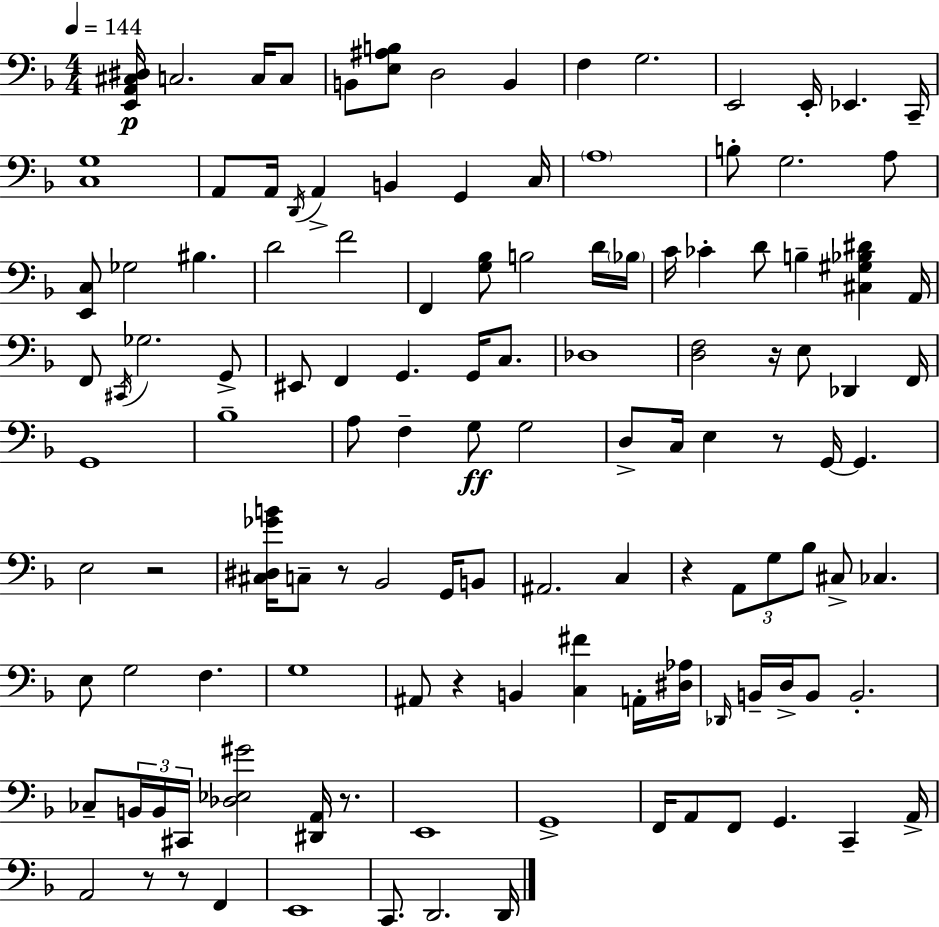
{
  \clef bass
  \numericTimeSignature
  \time 4/4
  \key f \major
  \tempo 4 = 144
  <e, a, cis dis>16\p c2. c16 c8 | b,8 <e ais b>8 d2 b,4 | f4 g2. | e,2 e,16-. ees,4. c,16-- | \break <c g>1 | a,8 a,16 \acciaccatura { d,16 } a,4-> b,4 g,4 c16 | \parenthesize a1 | b8-. g2. a8 | \break <e, c>8 ges2 bis4. | d'2 f'2 | f,4 <g bes>8 b2 d'16 \parenthesize bes16 | c'16 ces'4-. d'8 b4-- <cis gis bes dis'>4 a,16 | \break f,8 \acciaccatura { cis,16 } ges2. g,8-> | eis,8 f,4 g,4. g,16 c8. | des1 | <d f>2 r16 e8 des,4 f,16 | \break g,1 | bes1-- | a8 f4-- g8\ff g2 | d8-> c16 e4 r8 g,16~ g,4. | \break e2 r2 | <cis dis ges' b'>16 c8-- r8 bes,2 g,16 b,8 | ais,2. c4 | r4 \tuplet 3/2 { a,8 g8 bes8 } cis8-> ces4. | \break e8 g2 f4. | g1 | ais,8 r4 b,4 <c fis'>4 a,16-. <dis aes>16 | \grace { des,16 } b,16-- d16-> b,8 b,2.-. | \break ces8-- \tuplet 3/2 { b,16 b,16 cis,16 } <des ees gis'>2 <dis, a,>16 r8. | e,1 | g,1-> | f,16 a,8 f,8 g,4. c,4-- a,16-> | \break a,2 r8 r8 f,4 | e,1 | c,8. d,2. d,16 | \bar "|."
}